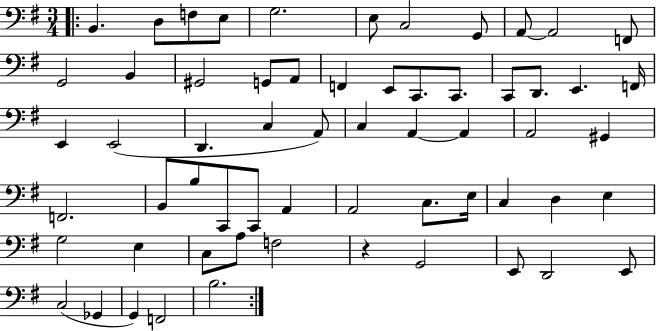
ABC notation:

X:1
T:
M:3/4
L:1/8
K:G clef=bass
|: B,,3 D, =F, E, | G,6 | E, C,4 G,, | A,,- A,,4 =F,, |
G,,4 B,,2 | ^G,,4 =G,, A,, | =F,,2 E,, C,,3/2 C,,3/2 | C,, D,,3/2 E,,3 =F,,/2 |
E,,2 (E,,4 | D,,3 C,2 A,,) | C,2 A,,2- A,,2 | A,,4 ^G,,2 |
=F,,6 | B,, B, C,, C,, A,,2 | A,,4 C,3/2 E,/2 | C,2 D,2 E,2 |
G,4 E,2 | C, A, =F,4 | z2 G,,4 | E,, D,,4 E,, |
(C,4 _G,,2 | G,,2) =F,,4 | B,6 :|